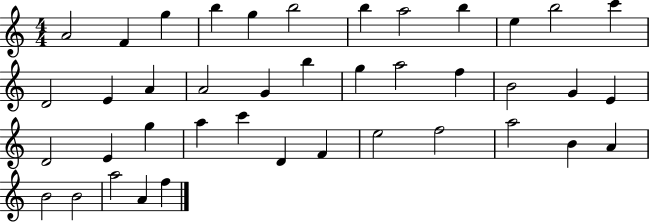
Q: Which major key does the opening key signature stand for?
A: C major